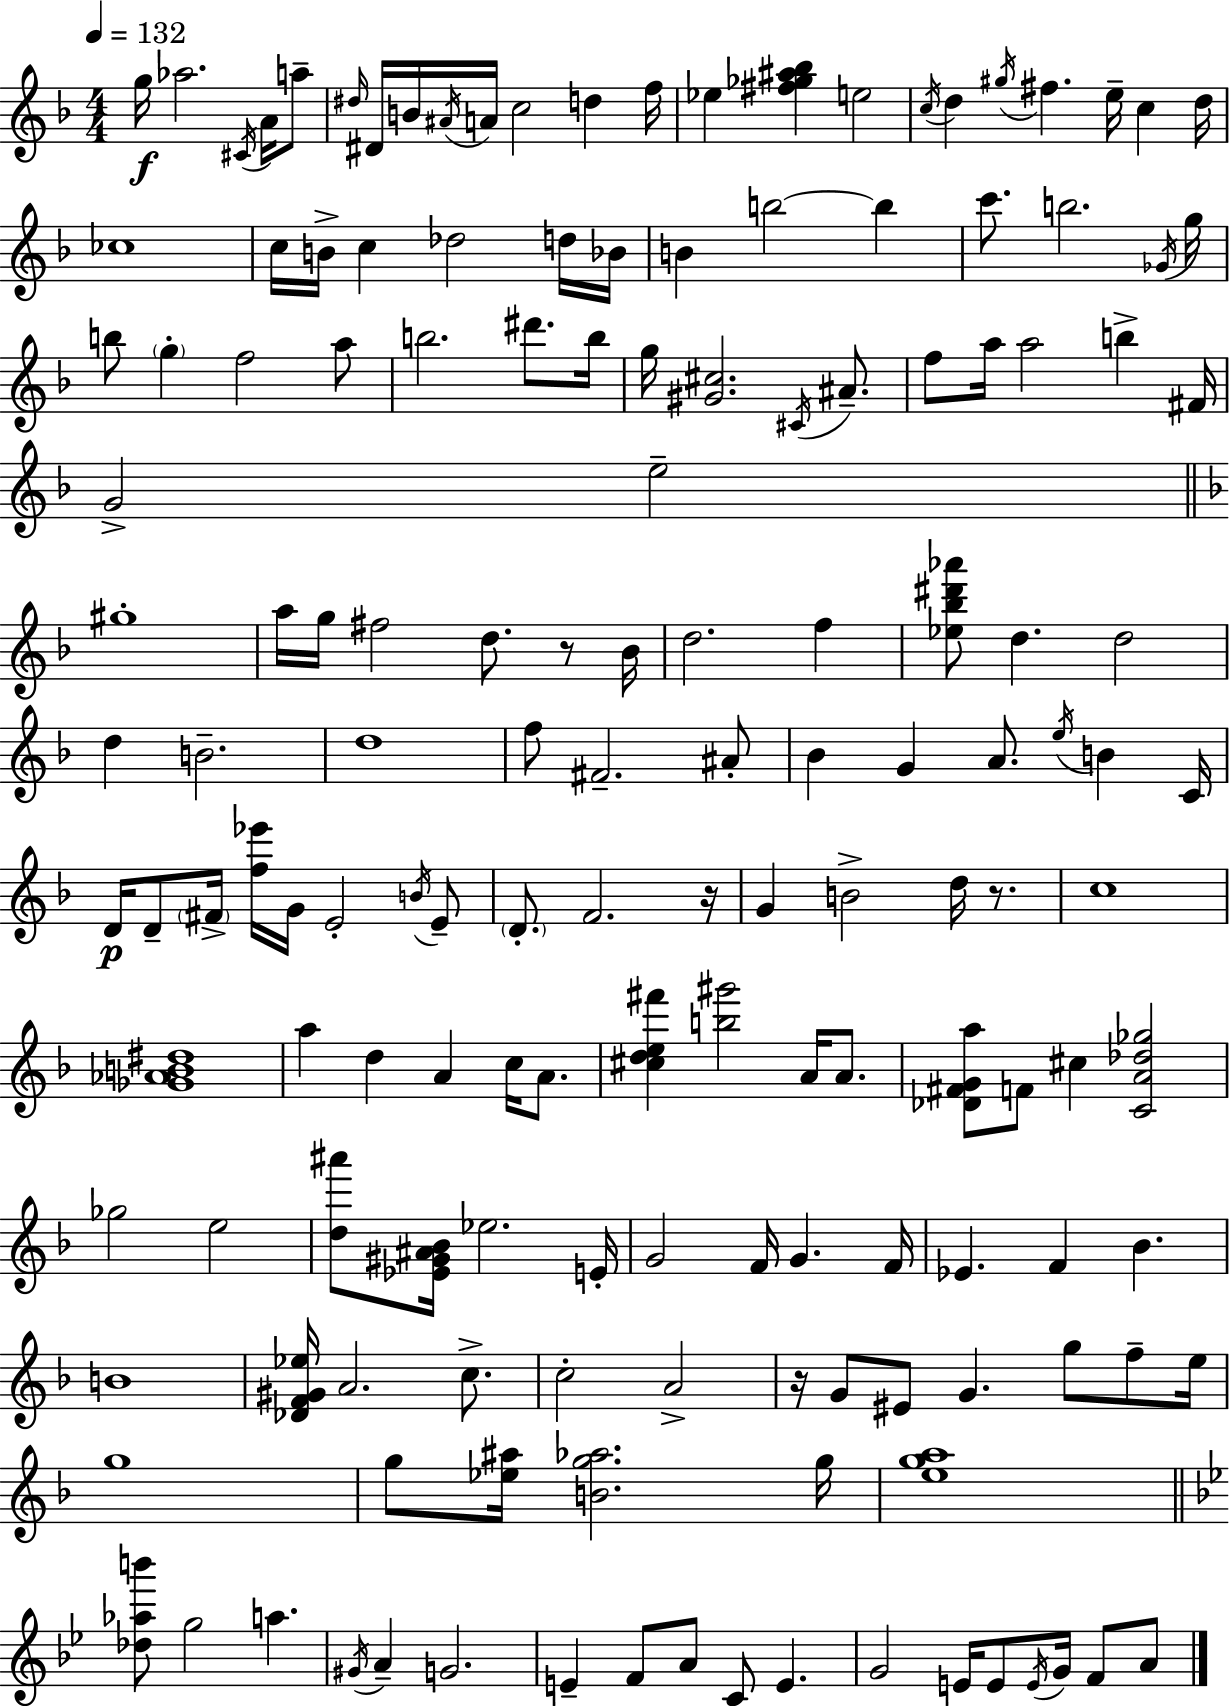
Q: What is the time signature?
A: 4/4